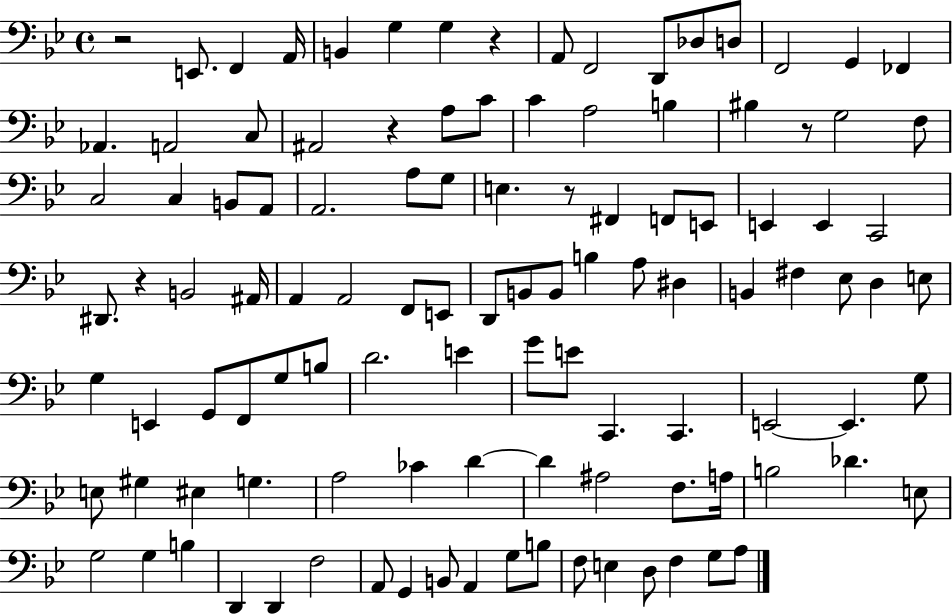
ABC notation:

X:1
T:
M:C
L:1/8
K:Bb clef=bass
z4 =E,,3/2 F,,2 A,,/2 | =B,,2 G,2 G,2 z2 | A,, F,,4 D,, _D, =D, | F,,4 G,,2 _F,,2 |
_A,,3 =A,,4 C, | ^A,,4 z2 =A, C | C2 A,4 =B,2 | ^B,2 z G,4 F, |
C,4 C,2 =B,, A,, | A,,6 A, G, | =E,3 z ^F,,2 =F,, =E,, | =E,,2 =E,,2 C,,4 |
^D,,3/2 z2 =B,,4 ^A,,/2 | A,,2 A,,4 F,, =E,, | D,, =B,, =B,, =B,2 A, ^D,2 | =B,,2 ^F,2 E, D,2 =E, |
G,2 =E,,2 G,, F,, G, =B, | D6 =E2 | G =E C,,3 C,,3 | =E,,4- =E,,3 G, |
=E, ^G,2 ^E,2 =G,3 | A,4 _C2 D2- | D2 ^A,4 F,3/2 =A,/2 | =B,4 _D3 =E, |
G,4 G,2 =B,2 | D,,2 D,,2 F,4 | A,, G,,2 =B,, A,,2 G, =B, | F, =E,2 D, F,2 G, A, |]